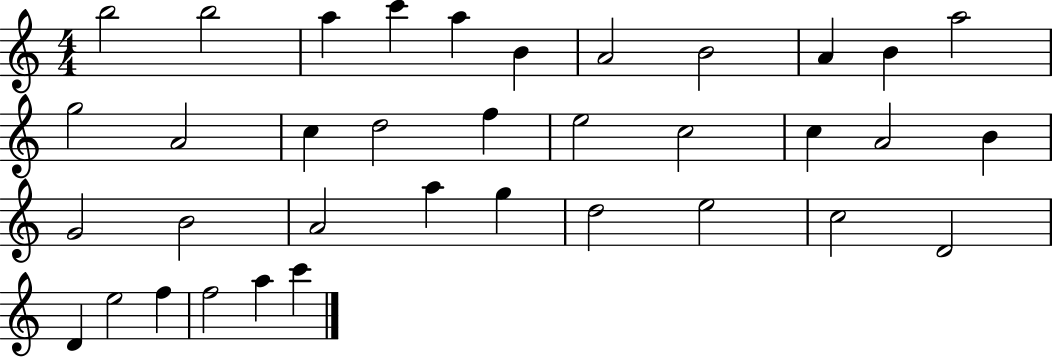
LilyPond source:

{
  \clef treble
  \numericTimeSignature
  \time 4/4
  \key c \major
  b''2 b''2 | a''4 c'''4 a''4 b'4 | a'2 b'2 | a'4 b'4 a''2 | \break g''2 a'2 | c''4 d''2 f''4 | e''2 c''2 | c''4 a'2 b'4 | \break g'2 b'2 | a'2 a''4 g''4 | d''2 e''2 | c''2 d'2 | \break d'4 e''2 f''4 | f''2 a''4 c'''4 | \bar "|."
}